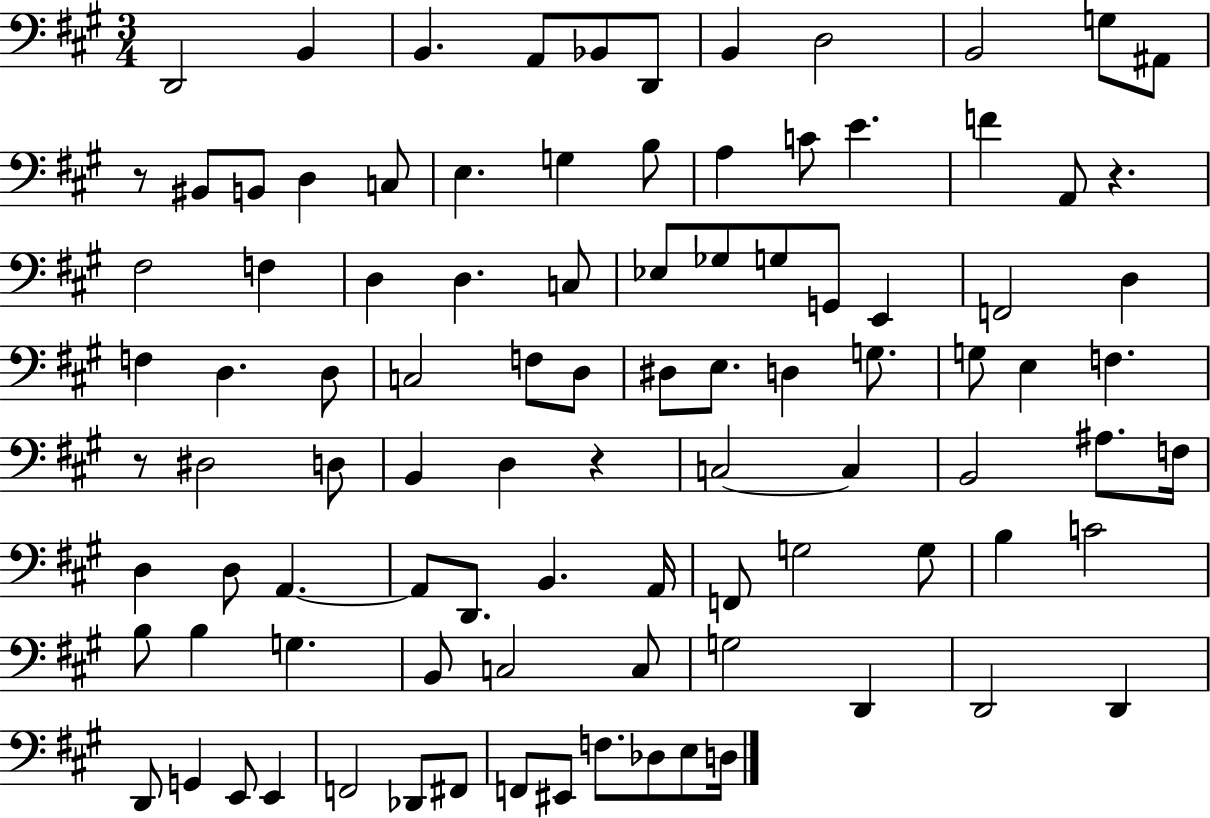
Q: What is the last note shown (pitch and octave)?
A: D3